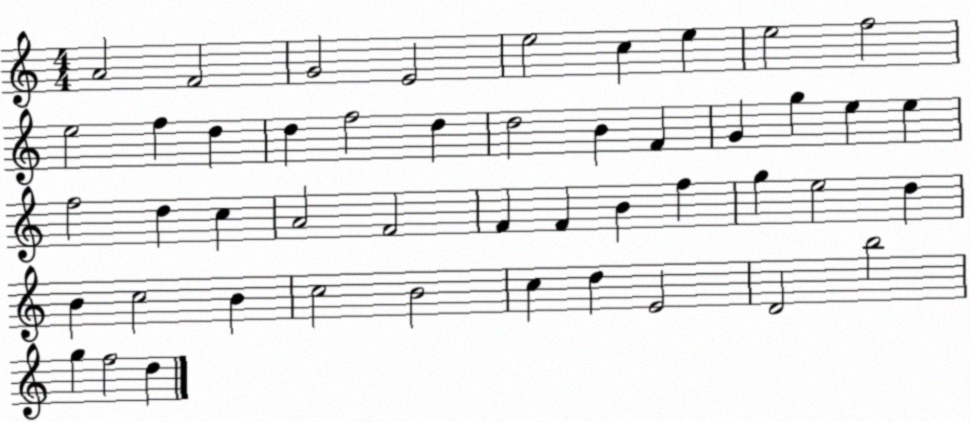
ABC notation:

X:1
T:
M:4/4
L:1/8
K:C
A4 F4 | G4 E4 | e4 c2 e2 | e4 f4 |
e4 f2 d2 | d2 f4 d2 | d4 B2 F2 | G2 g2 e2 e2 |
f4 d2 c2 | A4 F4 | F2 F2 B2 f2 | g2 e4 d2 |
B2 c4 B2 | c4 B4 | c2 d2 E4 | D4 b4 |
g2 f4 d2 |]